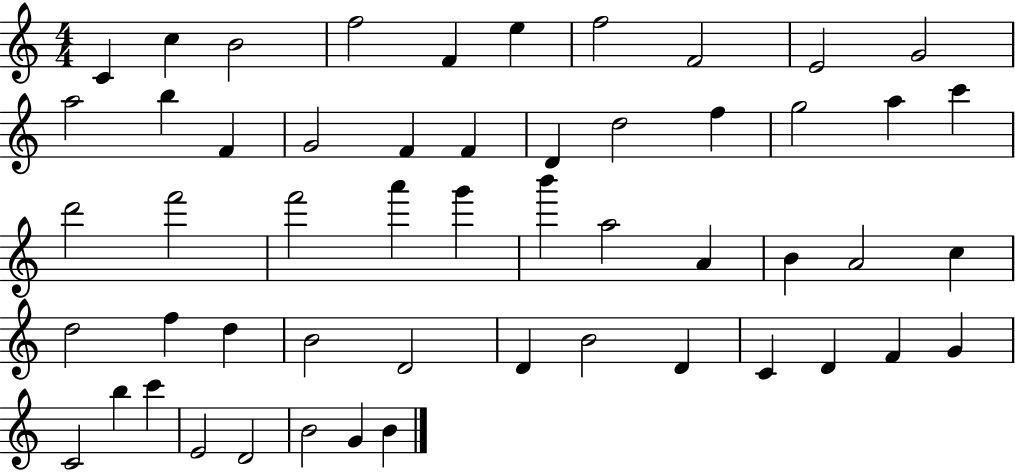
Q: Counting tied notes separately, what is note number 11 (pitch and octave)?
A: A5